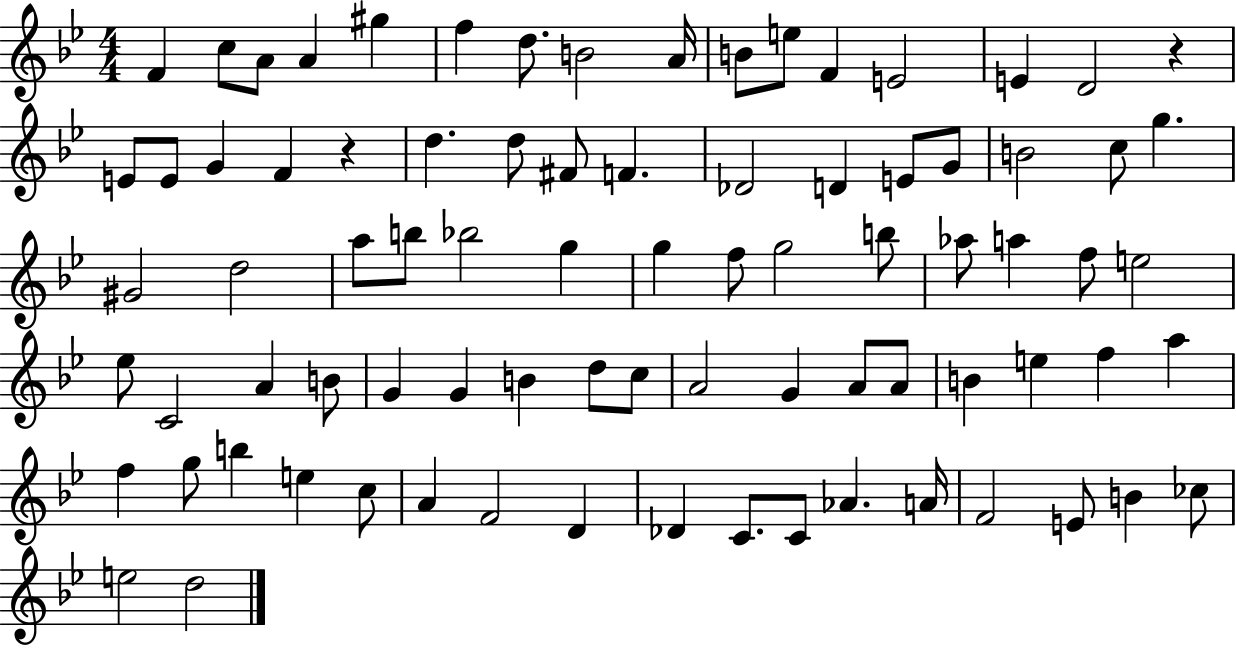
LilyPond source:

{
  \clef treble
  \numericTimeSignature
  \time 4/4
  \key bes \major
  f'4 c''8 a'8 a'4 gis''4 | f''4 d''8. b'2 a'16 | b'8 e''8 f'4 e'2 | e'4 d'2 r4 | \break e'8 e'8 g'4 f'4 r4 | d''4. d''8 fis'8 f'4. | des'2 d'4 e'8 g'8 | b'2 c''8 g''4. | \break gis'2 d''2 | a''8 b''8 bes''2 g''4 | g''4 f''8 g''2 b''8 | aes''8 a''4 f''8 e''2 | \break ees''8 c'2 a'4 b'8 | g'4 g'4 b'4 d''8 c''8 | a'2 g'4 a'8 a'8 | b'4 e''4 f''4 a''4 | \break f''4 g''8 b''4 e''4 c''8 | a'4 f'2 d'4 | des'4 c'8. c'8 aes'4. a'16 | f'2 e'8 b'4 ces''8 | \break e''2 d''2 | \bar "|."
}